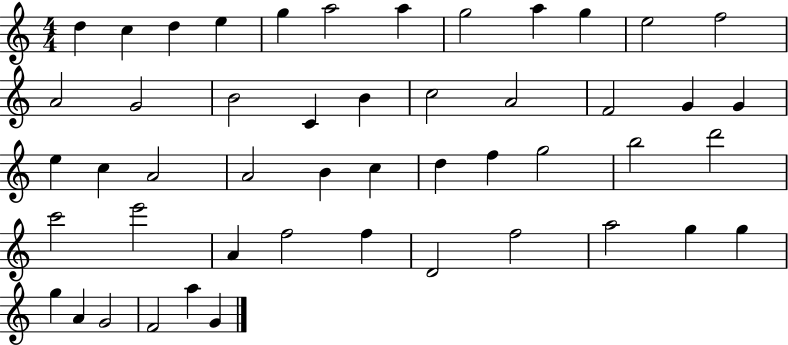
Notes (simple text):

D5/q C5/q D5/q E5/q G5/q A5/h A5/q G5/h A5/q G5/q E5/h F5/h A4/h G4/h B4/h C4/q B4/q C5/h A4/h F4/h G4/q G4/q E5/q C5/q A4/h A4/h B4/q C5/q D5/q F5/q G5/h B5/h D6/h C6/h E6/h A4/q F5/h F5/q D4/h F5/h A5/h G5/q G5/q G5/q A4/q G4/h F4/h A5/q G4/q